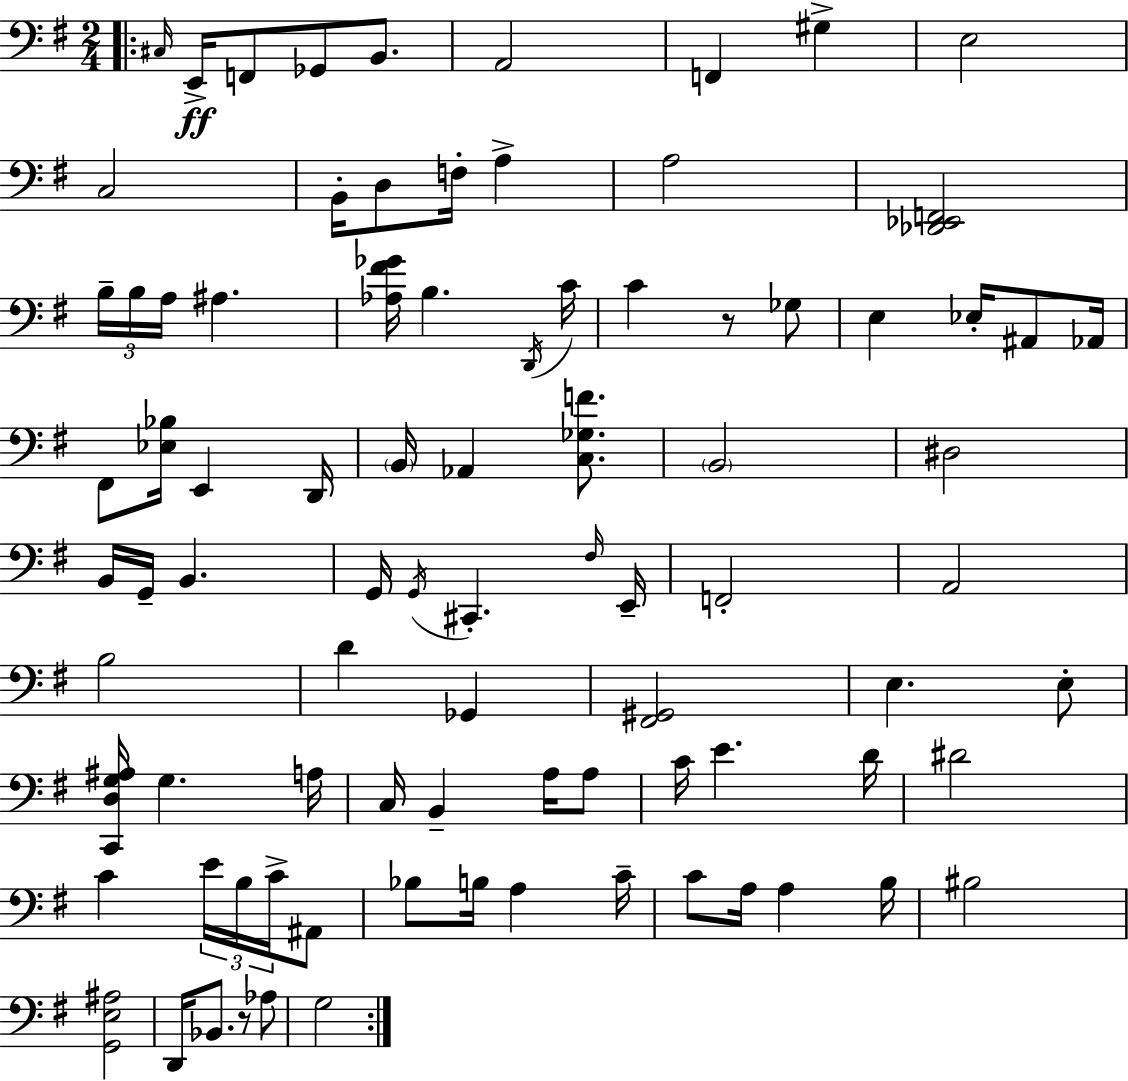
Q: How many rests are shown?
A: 2